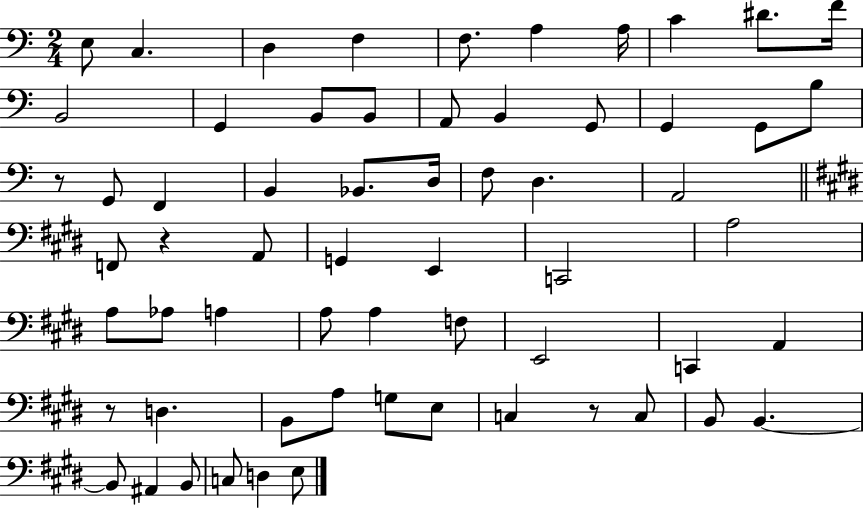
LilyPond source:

{
  \clef bass
  \numericTimeSignature
  \time 2/4
  \key c \major
  e8 c4. | d4 f4 | f8. a4 a16 | c'4 dis'8. f'16 | \break b,2 | g,4 b,8 b,8 | a,8 b,4 g,8 | g,4 g,8 b8 | \break r8 g,8 f,4 | b,4 bes,8. d16 | f8 d4. | a,2 | \break \bar "||" \break \key e \major f,8 r4 a,8 | g,4 e,4 | c,2 | a2 | \break a8 aes8 a4 | a8 a4 f8 | e,2 | c,4 a,4 | \break r8 d4. | b,8 a8 g8 e8 | c4 r8 c8 | b,8 b,4.~ | \break b,8 ais,4 b,8 | c8 d4 e8 | \bar "|."
}